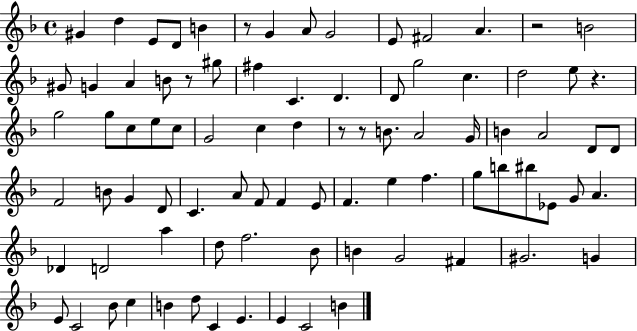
X:1
T:
M:C
L:1/8
K:F
^G2 d2 E D =B2 | z G2 A G4 | E ^F4 A3 | z4 =B4 |
^G =G2 A2 =B z ^g | ^f2 C3 D3 | D g4 c3 | d4 e z3 |
g4 g c e c | G4 c2 d2 | z z =B3/2 A4 G/2 | =B2 A4 D D |
F4 =B G2 D | C3 A F F2 E | F3 e2 f3 | g =b ^b _E G A3 |
_D2 =D4 a2 | d f6 B | =B2 G4 ^F2 | ^G6 =G2 |
E C4 B c2 | =B2 d C2 E3 | E2 C4 =B2 |]